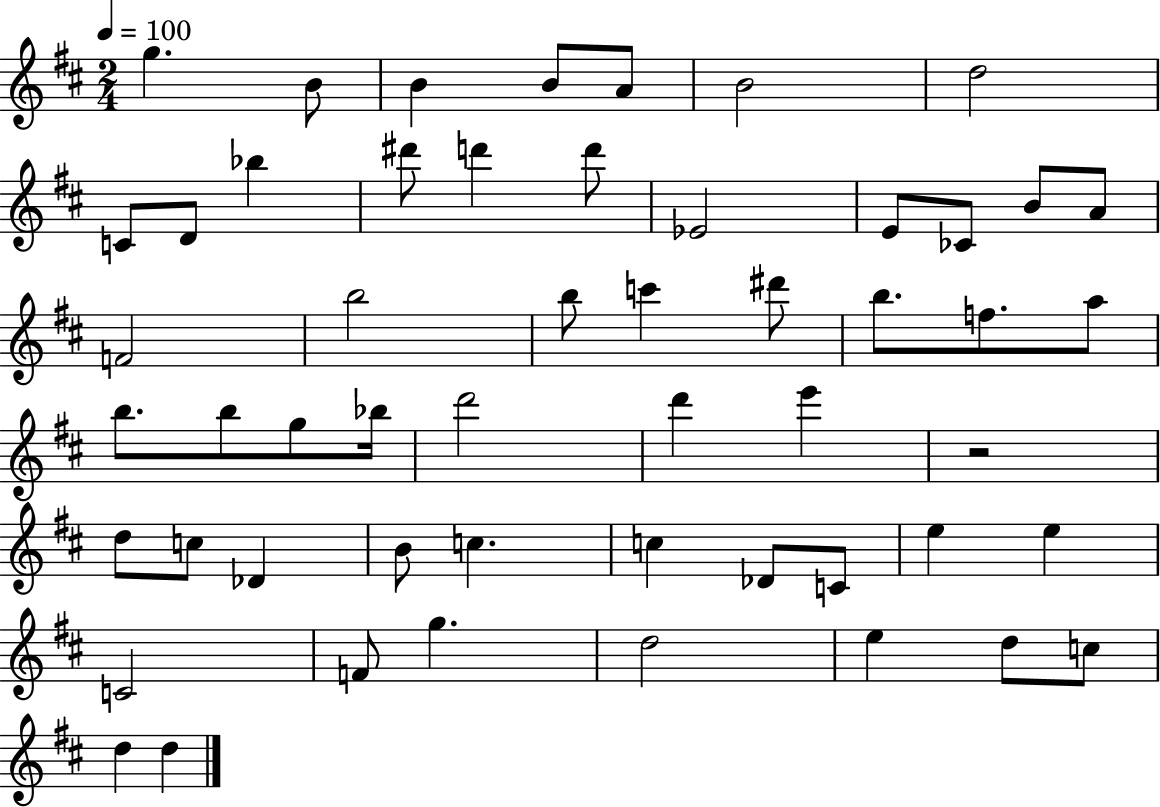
{
  \clef treble
  \numericTimeSignature
  \time 2/4
  \key d \major
  \tempo 4 = 100
  g''4. b'8 | b'4 b'8 a'8 | b'2 | d''2 | \break c'8 d'8 bes''4 | dis'''8 d'''4 d'''8 | ees'2 | e'8 ces'8 b'8 a'8 | \break f'2 | b''2 | b''8 c'''4 dis'''8 | b''8. f''8. a''8 | \break b''8. b''8 g''8 bes''16 | d'''2 | d'''4 e'''4 | r2 | \break d''8 c''8 des'4 | b'8 c''4. | c''4 des'8 c'8 | e''4 e''4 | \break c'2 | f'8 g''4. | d''2 | e''4 d''8 c''8 | \break d''4 d''4 | \bar "|."
}